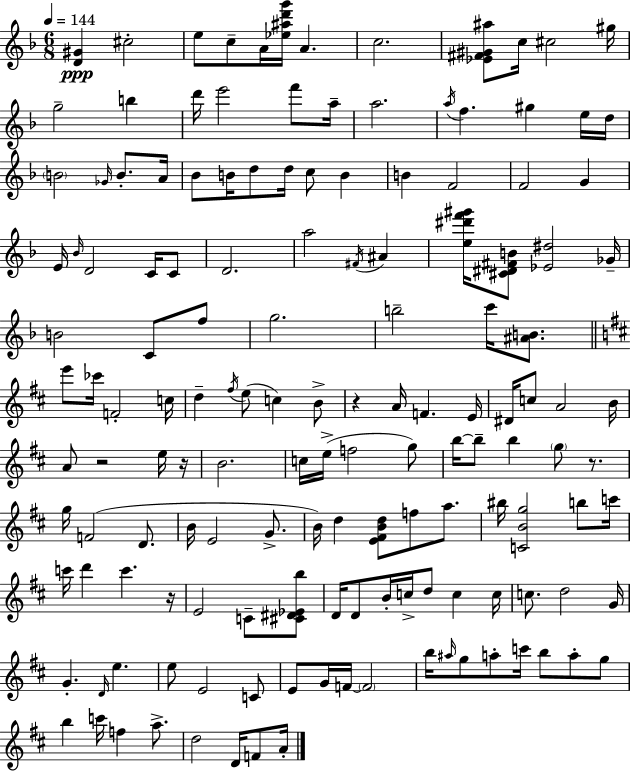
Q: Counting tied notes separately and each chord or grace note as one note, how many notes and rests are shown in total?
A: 147